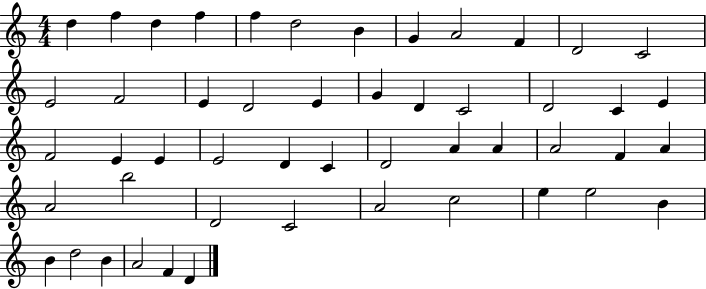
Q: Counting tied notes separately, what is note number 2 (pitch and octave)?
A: F5